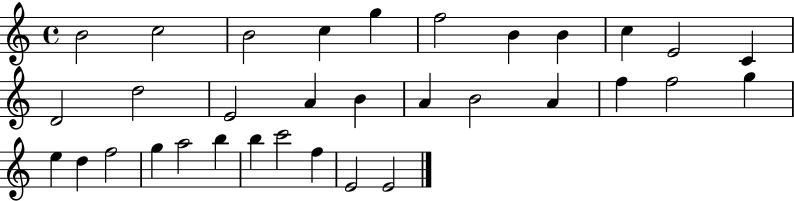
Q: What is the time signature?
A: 4/4